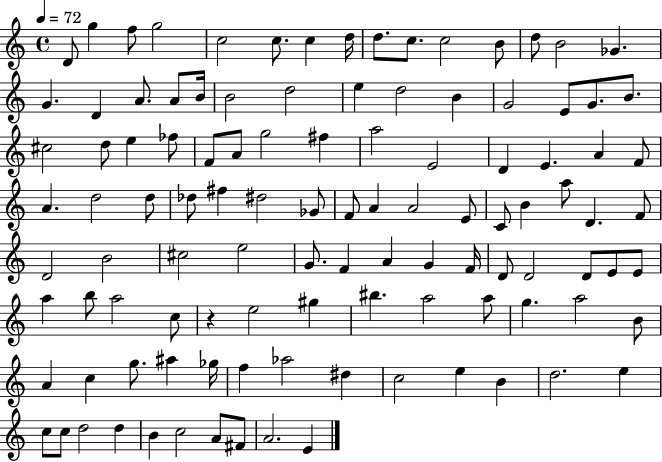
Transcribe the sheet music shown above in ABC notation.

X:1
T:
M:C
L:1/8
Q:1/4=72
K:C
D g2 f g4 | c4 c3/2 c2 d/2 | d3/2 c3/2 c4 B | d B4 _G3 |
G3 D2 A3/2 A B/2 | B4 d4 | e2 d4 B2 | G4 E G3/2 B3/2 |
^c4 d e2 _f | F A g4 ^f2 | a4 E4 | D2 E3 A2 F |
A3 d4 d | _d ^f2 ^d4 _G | F A2 A4 E | C B2 a D3 F |
D4 B4 | ^c4 e4 | G3/2 F2 A2 G2 F/2 | D D4 D E E |
a2 b a4 c | z2 e4 ^g2 | ^b3 a4 a | g3 a4 B |
A2 c2 g3/2 ^a2 _g/2 | f2 _a4 ^d2 | c4 e2 B2 | d6 e2 |
c c d4 d2 | B2 c4 A ^F | A6 E2 |]